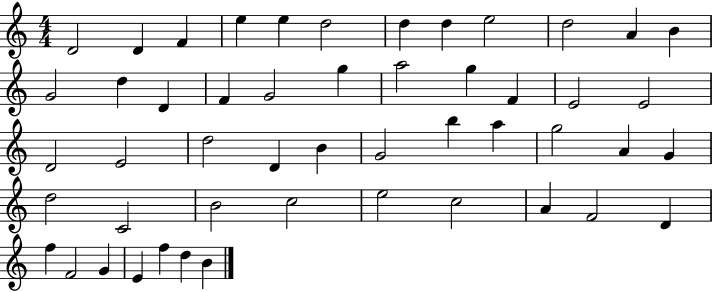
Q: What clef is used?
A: treble